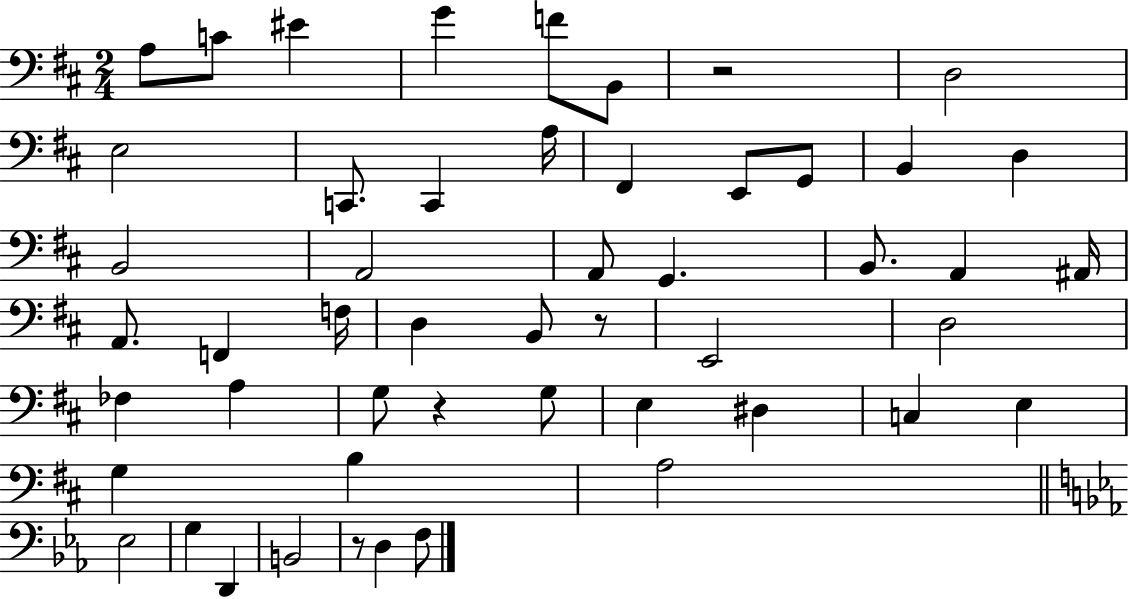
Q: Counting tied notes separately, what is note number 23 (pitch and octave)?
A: A#2